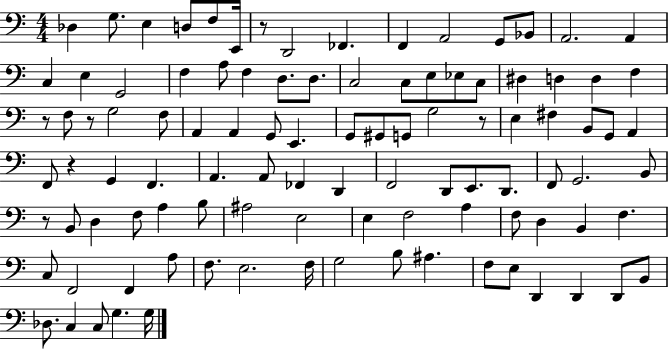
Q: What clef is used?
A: bass